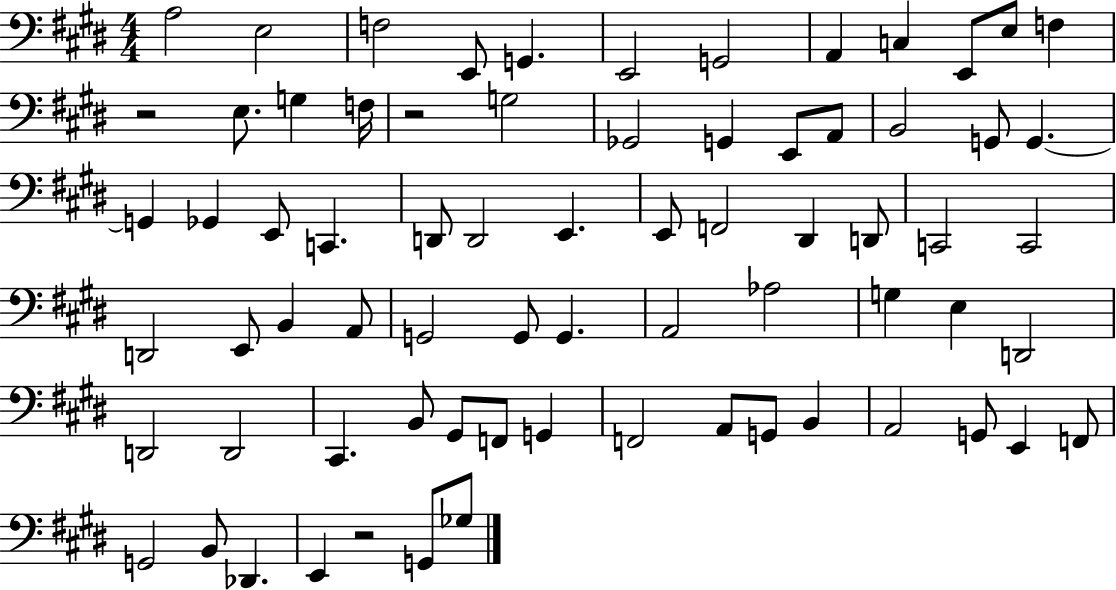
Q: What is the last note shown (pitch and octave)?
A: Gb3